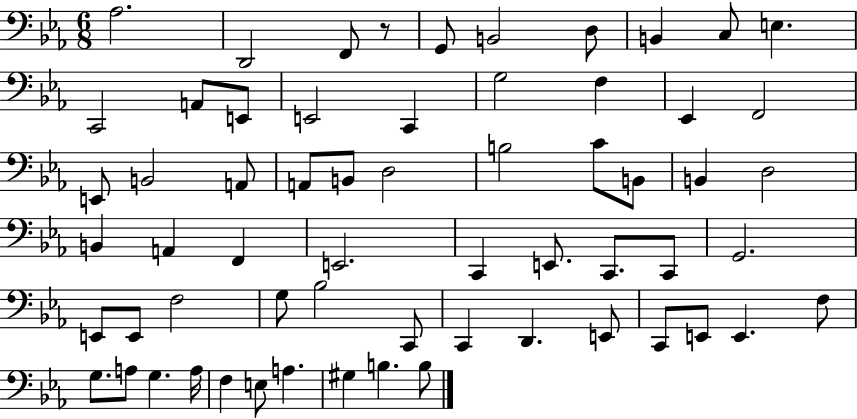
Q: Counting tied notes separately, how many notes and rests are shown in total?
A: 62